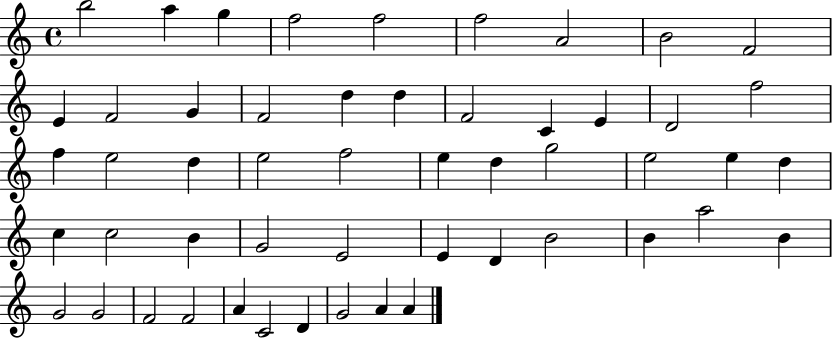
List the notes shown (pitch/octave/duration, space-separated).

B5/h A5/q G5/q F5/h F5/h F5/h A4/h B4/h F4/h E4/q F4/h G4/q F4/h D5/q D5/q F4/h C4/q E4/q D4/h F5/h F5/q E5/h D5/q E5/h F5/h E5/q D5/q G5/h E5/h E5/q D5/q C5/q C5/h B4/q G4/h E4/h E4/q D4/q B4/h B4/q A5/h B4/q G4/h G4/h F4/h F4/h A4/q C4/h D4/q G4/h A4/q A4/q